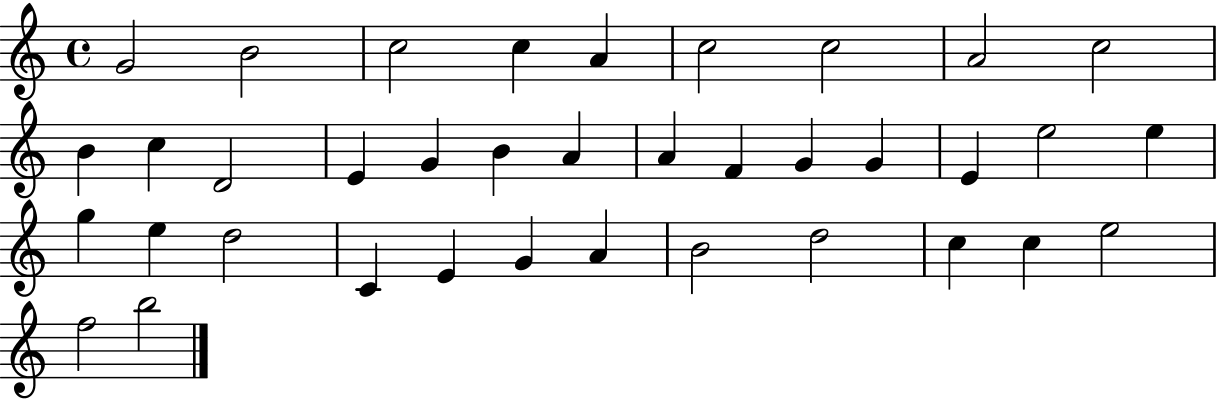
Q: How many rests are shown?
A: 0